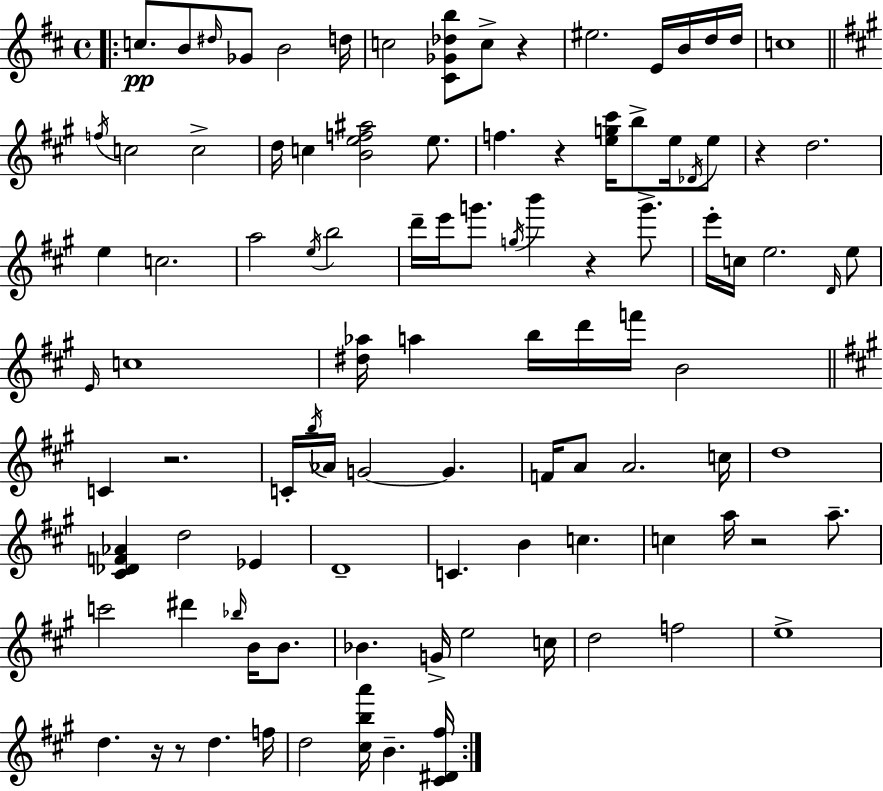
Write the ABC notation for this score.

X:1
T:
M:C
L:1/8
K:D
|: !pp!=c3/2 B {^d/2} _G B4 =d/2 | =c4 [^C_G_db] !accent!=c z2 | ^e6 =E/2 B/2 d/2 d/2 | =c8 ||
K:A
{/=f/2} =c4 !accent!=c4 | d/2 =c2 [Be=f^a]4 e3/2 | =f3 z2 [e=gc']/2 !accent!b e/2 {/_D/2} e | z2 d6 |
e2 =c6 | a4 {/e/2} b4 | !tenuto!d'/2 e'/2 =g'3/2 {/=g/2} b'2 z2 !accent!=g'3/2 | .e'/2 =c/2 e6 {D/2} e |
{E/2} =c8 | [^d_a]/2 =a2 b/2 =d'/2 =f'/2 B4 ||
K:A
=C2 z6 | .=C/2 {/b/2} _A/2 =G4- =G3 | =F/2 A A6 =c/2 | d8 |
[C_D=F_A]2 =d4 _E2 | !tenuto!D8 | =C3 B2 =c3 | =c2 a/2 z4 !tenuto!a3/2 |
=c'4 ^d'2 {_b/2} =B/2 =B3/2 | _B3 !accent!=G/2 e4 =c/2 | d4 =f4 | !accent!e8 |
d3 z/2 z d3 =f/2 | d4 [cba']/2 !tenuto!B3 [C^Df]/2 :|